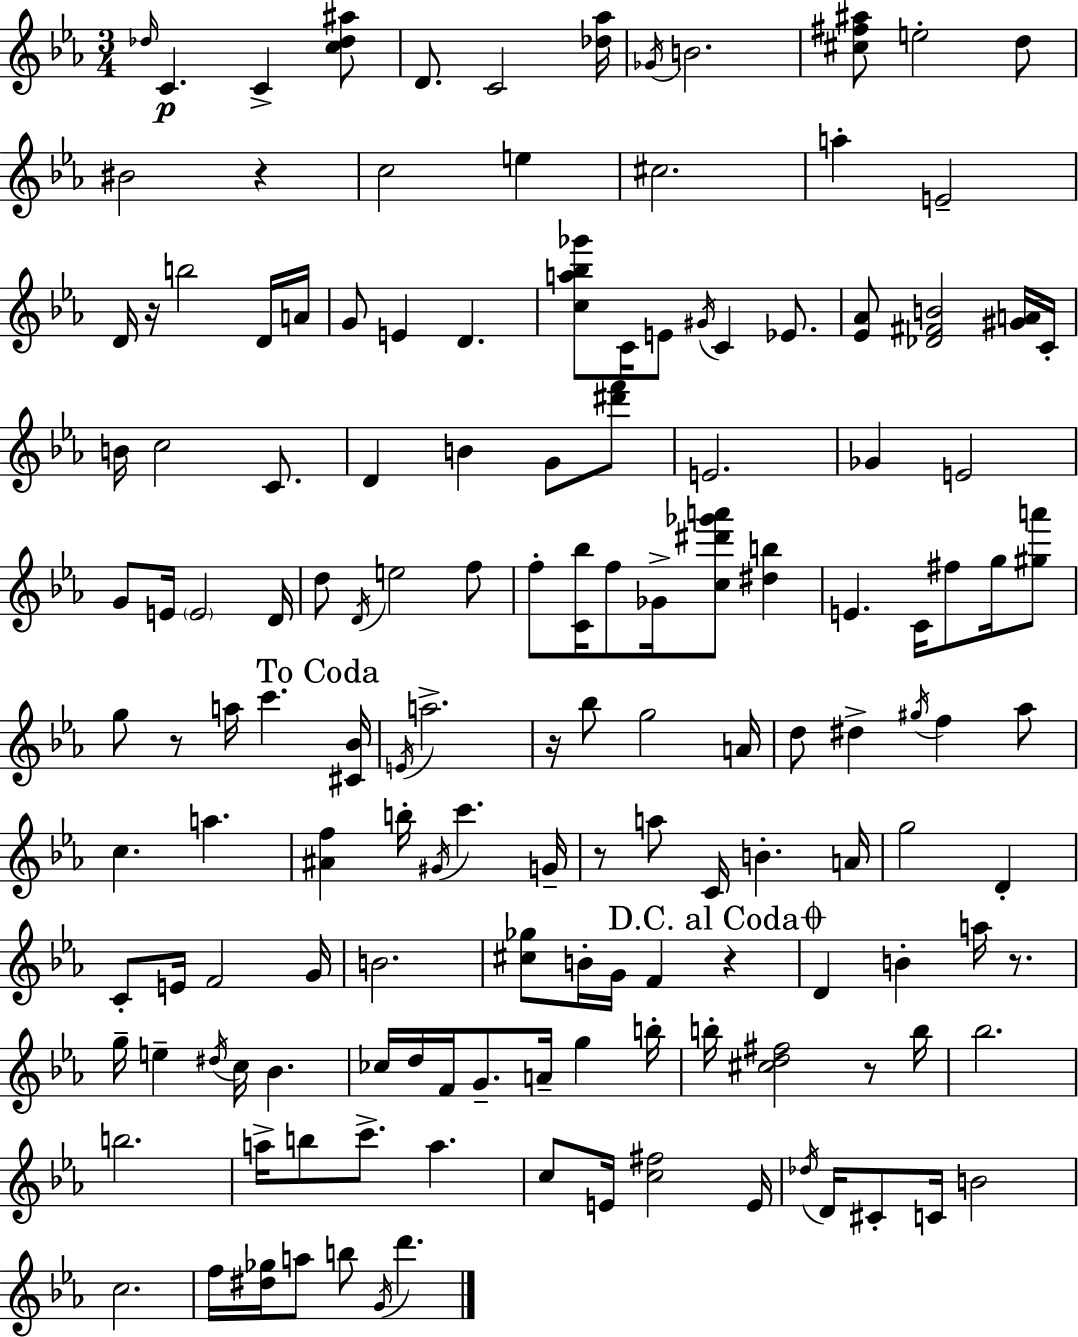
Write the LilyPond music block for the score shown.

{
  \clef treble
  \numericTimeSignature
  \time 3/4
  \key c \minor
  \grace { des''16 }\p c'4. c'4-> <c'' des'' ais''>8 | d'8. c'2 <des'' aes''>16 | \acciaccatura { ges'16 } b'2. | <cis'' fis'' ais''>8 e''2-. d''8 | \break bis'2 r4 | c''2 e''4 | cis''2. | a''4-. e'2-- | \break d'16 r16 b''2 d'16 a'16 | g'8 e'4 d'4. | <c'' a'' bes'' ges'''>8 c'16 e'8 \acciaccatura { gis'16 } c'4 ees'8. | <ees' aes'>8 <des' fis' b'>2 <gis' a'>16 c'16-. | \break b'16 c''2 c'8. | d'4 b'4 g'8 <dis''' f'''>8 | e'2. | ges'4 e'2 | \break g'8 e'16 \parenthesize e'2 d'16 | d''8 \acciaccatura { d'16 } e''2 f''8 | f''8-. <c' bes''>16 f''8 ges'16-> <c'' dis''' ges''' a'''>8 <dis'' b''>4 | e'4. c'16 fis''8 g''16 <gis'' a'''>8 | \break g''8 r8 a''16 c'''4. <cis' bes'>16 | \once \override Score.RehearsalMark.break-visibility = #begin-of-line-invisible \once \override Score.RehearsalMark.self-alignment-X = #RIGHT \mark "To Coda" \acciaccatura { e'16 } a''2.-> | r16 bes''8 g''2 a'16 | d''8 dis''4-> \acciaccatura { gis''16 } f''4 aes''8 | \break c''4. a''4. | <ais' f''>4 b''16-. \acciaccatura { gis'16 } c'''4. g'16-- | r8 a''8 c'16 b'4.-. a'16 | g''2 d'4-. | \break c'8-. e'16 f'2 g'16 | b'2. | <cis'' ges''>8 b'16-. g'16 f'4 r4 | \once \override Score.RehearsalMark.break-visibility = #begin-of-line-invisible \once \override Score.RehearsalMark.self-alignment-X = #RIGHT \mark "D.C. al Coda" <>^\markup { \musicglyph "scripts.coda" } d'4 b'4-. a''16 r8. | \break g''16-- e''4-- \acciaccatura { dis''16 } c''16 bes'4. | ces''16 d''16 f'16 g'8.-- a'16-- g''4 b''16-. | b''16-. <cis'' d'' fis''>2 r8 b''16 | bes''2. | \break b''2. | a''16-> b''8 c'''8.-> a''4. | c''8 e'16 <c'' fis''>2 e'16 | \acciaccatura { des''16 } d'16 cis'8-. c'16 b'2 | \break c''2. | f''16 <dis'' ges''>16 a''8 b''8 \acciaccatura { g'16 } d'''4. | \bar "|."
}